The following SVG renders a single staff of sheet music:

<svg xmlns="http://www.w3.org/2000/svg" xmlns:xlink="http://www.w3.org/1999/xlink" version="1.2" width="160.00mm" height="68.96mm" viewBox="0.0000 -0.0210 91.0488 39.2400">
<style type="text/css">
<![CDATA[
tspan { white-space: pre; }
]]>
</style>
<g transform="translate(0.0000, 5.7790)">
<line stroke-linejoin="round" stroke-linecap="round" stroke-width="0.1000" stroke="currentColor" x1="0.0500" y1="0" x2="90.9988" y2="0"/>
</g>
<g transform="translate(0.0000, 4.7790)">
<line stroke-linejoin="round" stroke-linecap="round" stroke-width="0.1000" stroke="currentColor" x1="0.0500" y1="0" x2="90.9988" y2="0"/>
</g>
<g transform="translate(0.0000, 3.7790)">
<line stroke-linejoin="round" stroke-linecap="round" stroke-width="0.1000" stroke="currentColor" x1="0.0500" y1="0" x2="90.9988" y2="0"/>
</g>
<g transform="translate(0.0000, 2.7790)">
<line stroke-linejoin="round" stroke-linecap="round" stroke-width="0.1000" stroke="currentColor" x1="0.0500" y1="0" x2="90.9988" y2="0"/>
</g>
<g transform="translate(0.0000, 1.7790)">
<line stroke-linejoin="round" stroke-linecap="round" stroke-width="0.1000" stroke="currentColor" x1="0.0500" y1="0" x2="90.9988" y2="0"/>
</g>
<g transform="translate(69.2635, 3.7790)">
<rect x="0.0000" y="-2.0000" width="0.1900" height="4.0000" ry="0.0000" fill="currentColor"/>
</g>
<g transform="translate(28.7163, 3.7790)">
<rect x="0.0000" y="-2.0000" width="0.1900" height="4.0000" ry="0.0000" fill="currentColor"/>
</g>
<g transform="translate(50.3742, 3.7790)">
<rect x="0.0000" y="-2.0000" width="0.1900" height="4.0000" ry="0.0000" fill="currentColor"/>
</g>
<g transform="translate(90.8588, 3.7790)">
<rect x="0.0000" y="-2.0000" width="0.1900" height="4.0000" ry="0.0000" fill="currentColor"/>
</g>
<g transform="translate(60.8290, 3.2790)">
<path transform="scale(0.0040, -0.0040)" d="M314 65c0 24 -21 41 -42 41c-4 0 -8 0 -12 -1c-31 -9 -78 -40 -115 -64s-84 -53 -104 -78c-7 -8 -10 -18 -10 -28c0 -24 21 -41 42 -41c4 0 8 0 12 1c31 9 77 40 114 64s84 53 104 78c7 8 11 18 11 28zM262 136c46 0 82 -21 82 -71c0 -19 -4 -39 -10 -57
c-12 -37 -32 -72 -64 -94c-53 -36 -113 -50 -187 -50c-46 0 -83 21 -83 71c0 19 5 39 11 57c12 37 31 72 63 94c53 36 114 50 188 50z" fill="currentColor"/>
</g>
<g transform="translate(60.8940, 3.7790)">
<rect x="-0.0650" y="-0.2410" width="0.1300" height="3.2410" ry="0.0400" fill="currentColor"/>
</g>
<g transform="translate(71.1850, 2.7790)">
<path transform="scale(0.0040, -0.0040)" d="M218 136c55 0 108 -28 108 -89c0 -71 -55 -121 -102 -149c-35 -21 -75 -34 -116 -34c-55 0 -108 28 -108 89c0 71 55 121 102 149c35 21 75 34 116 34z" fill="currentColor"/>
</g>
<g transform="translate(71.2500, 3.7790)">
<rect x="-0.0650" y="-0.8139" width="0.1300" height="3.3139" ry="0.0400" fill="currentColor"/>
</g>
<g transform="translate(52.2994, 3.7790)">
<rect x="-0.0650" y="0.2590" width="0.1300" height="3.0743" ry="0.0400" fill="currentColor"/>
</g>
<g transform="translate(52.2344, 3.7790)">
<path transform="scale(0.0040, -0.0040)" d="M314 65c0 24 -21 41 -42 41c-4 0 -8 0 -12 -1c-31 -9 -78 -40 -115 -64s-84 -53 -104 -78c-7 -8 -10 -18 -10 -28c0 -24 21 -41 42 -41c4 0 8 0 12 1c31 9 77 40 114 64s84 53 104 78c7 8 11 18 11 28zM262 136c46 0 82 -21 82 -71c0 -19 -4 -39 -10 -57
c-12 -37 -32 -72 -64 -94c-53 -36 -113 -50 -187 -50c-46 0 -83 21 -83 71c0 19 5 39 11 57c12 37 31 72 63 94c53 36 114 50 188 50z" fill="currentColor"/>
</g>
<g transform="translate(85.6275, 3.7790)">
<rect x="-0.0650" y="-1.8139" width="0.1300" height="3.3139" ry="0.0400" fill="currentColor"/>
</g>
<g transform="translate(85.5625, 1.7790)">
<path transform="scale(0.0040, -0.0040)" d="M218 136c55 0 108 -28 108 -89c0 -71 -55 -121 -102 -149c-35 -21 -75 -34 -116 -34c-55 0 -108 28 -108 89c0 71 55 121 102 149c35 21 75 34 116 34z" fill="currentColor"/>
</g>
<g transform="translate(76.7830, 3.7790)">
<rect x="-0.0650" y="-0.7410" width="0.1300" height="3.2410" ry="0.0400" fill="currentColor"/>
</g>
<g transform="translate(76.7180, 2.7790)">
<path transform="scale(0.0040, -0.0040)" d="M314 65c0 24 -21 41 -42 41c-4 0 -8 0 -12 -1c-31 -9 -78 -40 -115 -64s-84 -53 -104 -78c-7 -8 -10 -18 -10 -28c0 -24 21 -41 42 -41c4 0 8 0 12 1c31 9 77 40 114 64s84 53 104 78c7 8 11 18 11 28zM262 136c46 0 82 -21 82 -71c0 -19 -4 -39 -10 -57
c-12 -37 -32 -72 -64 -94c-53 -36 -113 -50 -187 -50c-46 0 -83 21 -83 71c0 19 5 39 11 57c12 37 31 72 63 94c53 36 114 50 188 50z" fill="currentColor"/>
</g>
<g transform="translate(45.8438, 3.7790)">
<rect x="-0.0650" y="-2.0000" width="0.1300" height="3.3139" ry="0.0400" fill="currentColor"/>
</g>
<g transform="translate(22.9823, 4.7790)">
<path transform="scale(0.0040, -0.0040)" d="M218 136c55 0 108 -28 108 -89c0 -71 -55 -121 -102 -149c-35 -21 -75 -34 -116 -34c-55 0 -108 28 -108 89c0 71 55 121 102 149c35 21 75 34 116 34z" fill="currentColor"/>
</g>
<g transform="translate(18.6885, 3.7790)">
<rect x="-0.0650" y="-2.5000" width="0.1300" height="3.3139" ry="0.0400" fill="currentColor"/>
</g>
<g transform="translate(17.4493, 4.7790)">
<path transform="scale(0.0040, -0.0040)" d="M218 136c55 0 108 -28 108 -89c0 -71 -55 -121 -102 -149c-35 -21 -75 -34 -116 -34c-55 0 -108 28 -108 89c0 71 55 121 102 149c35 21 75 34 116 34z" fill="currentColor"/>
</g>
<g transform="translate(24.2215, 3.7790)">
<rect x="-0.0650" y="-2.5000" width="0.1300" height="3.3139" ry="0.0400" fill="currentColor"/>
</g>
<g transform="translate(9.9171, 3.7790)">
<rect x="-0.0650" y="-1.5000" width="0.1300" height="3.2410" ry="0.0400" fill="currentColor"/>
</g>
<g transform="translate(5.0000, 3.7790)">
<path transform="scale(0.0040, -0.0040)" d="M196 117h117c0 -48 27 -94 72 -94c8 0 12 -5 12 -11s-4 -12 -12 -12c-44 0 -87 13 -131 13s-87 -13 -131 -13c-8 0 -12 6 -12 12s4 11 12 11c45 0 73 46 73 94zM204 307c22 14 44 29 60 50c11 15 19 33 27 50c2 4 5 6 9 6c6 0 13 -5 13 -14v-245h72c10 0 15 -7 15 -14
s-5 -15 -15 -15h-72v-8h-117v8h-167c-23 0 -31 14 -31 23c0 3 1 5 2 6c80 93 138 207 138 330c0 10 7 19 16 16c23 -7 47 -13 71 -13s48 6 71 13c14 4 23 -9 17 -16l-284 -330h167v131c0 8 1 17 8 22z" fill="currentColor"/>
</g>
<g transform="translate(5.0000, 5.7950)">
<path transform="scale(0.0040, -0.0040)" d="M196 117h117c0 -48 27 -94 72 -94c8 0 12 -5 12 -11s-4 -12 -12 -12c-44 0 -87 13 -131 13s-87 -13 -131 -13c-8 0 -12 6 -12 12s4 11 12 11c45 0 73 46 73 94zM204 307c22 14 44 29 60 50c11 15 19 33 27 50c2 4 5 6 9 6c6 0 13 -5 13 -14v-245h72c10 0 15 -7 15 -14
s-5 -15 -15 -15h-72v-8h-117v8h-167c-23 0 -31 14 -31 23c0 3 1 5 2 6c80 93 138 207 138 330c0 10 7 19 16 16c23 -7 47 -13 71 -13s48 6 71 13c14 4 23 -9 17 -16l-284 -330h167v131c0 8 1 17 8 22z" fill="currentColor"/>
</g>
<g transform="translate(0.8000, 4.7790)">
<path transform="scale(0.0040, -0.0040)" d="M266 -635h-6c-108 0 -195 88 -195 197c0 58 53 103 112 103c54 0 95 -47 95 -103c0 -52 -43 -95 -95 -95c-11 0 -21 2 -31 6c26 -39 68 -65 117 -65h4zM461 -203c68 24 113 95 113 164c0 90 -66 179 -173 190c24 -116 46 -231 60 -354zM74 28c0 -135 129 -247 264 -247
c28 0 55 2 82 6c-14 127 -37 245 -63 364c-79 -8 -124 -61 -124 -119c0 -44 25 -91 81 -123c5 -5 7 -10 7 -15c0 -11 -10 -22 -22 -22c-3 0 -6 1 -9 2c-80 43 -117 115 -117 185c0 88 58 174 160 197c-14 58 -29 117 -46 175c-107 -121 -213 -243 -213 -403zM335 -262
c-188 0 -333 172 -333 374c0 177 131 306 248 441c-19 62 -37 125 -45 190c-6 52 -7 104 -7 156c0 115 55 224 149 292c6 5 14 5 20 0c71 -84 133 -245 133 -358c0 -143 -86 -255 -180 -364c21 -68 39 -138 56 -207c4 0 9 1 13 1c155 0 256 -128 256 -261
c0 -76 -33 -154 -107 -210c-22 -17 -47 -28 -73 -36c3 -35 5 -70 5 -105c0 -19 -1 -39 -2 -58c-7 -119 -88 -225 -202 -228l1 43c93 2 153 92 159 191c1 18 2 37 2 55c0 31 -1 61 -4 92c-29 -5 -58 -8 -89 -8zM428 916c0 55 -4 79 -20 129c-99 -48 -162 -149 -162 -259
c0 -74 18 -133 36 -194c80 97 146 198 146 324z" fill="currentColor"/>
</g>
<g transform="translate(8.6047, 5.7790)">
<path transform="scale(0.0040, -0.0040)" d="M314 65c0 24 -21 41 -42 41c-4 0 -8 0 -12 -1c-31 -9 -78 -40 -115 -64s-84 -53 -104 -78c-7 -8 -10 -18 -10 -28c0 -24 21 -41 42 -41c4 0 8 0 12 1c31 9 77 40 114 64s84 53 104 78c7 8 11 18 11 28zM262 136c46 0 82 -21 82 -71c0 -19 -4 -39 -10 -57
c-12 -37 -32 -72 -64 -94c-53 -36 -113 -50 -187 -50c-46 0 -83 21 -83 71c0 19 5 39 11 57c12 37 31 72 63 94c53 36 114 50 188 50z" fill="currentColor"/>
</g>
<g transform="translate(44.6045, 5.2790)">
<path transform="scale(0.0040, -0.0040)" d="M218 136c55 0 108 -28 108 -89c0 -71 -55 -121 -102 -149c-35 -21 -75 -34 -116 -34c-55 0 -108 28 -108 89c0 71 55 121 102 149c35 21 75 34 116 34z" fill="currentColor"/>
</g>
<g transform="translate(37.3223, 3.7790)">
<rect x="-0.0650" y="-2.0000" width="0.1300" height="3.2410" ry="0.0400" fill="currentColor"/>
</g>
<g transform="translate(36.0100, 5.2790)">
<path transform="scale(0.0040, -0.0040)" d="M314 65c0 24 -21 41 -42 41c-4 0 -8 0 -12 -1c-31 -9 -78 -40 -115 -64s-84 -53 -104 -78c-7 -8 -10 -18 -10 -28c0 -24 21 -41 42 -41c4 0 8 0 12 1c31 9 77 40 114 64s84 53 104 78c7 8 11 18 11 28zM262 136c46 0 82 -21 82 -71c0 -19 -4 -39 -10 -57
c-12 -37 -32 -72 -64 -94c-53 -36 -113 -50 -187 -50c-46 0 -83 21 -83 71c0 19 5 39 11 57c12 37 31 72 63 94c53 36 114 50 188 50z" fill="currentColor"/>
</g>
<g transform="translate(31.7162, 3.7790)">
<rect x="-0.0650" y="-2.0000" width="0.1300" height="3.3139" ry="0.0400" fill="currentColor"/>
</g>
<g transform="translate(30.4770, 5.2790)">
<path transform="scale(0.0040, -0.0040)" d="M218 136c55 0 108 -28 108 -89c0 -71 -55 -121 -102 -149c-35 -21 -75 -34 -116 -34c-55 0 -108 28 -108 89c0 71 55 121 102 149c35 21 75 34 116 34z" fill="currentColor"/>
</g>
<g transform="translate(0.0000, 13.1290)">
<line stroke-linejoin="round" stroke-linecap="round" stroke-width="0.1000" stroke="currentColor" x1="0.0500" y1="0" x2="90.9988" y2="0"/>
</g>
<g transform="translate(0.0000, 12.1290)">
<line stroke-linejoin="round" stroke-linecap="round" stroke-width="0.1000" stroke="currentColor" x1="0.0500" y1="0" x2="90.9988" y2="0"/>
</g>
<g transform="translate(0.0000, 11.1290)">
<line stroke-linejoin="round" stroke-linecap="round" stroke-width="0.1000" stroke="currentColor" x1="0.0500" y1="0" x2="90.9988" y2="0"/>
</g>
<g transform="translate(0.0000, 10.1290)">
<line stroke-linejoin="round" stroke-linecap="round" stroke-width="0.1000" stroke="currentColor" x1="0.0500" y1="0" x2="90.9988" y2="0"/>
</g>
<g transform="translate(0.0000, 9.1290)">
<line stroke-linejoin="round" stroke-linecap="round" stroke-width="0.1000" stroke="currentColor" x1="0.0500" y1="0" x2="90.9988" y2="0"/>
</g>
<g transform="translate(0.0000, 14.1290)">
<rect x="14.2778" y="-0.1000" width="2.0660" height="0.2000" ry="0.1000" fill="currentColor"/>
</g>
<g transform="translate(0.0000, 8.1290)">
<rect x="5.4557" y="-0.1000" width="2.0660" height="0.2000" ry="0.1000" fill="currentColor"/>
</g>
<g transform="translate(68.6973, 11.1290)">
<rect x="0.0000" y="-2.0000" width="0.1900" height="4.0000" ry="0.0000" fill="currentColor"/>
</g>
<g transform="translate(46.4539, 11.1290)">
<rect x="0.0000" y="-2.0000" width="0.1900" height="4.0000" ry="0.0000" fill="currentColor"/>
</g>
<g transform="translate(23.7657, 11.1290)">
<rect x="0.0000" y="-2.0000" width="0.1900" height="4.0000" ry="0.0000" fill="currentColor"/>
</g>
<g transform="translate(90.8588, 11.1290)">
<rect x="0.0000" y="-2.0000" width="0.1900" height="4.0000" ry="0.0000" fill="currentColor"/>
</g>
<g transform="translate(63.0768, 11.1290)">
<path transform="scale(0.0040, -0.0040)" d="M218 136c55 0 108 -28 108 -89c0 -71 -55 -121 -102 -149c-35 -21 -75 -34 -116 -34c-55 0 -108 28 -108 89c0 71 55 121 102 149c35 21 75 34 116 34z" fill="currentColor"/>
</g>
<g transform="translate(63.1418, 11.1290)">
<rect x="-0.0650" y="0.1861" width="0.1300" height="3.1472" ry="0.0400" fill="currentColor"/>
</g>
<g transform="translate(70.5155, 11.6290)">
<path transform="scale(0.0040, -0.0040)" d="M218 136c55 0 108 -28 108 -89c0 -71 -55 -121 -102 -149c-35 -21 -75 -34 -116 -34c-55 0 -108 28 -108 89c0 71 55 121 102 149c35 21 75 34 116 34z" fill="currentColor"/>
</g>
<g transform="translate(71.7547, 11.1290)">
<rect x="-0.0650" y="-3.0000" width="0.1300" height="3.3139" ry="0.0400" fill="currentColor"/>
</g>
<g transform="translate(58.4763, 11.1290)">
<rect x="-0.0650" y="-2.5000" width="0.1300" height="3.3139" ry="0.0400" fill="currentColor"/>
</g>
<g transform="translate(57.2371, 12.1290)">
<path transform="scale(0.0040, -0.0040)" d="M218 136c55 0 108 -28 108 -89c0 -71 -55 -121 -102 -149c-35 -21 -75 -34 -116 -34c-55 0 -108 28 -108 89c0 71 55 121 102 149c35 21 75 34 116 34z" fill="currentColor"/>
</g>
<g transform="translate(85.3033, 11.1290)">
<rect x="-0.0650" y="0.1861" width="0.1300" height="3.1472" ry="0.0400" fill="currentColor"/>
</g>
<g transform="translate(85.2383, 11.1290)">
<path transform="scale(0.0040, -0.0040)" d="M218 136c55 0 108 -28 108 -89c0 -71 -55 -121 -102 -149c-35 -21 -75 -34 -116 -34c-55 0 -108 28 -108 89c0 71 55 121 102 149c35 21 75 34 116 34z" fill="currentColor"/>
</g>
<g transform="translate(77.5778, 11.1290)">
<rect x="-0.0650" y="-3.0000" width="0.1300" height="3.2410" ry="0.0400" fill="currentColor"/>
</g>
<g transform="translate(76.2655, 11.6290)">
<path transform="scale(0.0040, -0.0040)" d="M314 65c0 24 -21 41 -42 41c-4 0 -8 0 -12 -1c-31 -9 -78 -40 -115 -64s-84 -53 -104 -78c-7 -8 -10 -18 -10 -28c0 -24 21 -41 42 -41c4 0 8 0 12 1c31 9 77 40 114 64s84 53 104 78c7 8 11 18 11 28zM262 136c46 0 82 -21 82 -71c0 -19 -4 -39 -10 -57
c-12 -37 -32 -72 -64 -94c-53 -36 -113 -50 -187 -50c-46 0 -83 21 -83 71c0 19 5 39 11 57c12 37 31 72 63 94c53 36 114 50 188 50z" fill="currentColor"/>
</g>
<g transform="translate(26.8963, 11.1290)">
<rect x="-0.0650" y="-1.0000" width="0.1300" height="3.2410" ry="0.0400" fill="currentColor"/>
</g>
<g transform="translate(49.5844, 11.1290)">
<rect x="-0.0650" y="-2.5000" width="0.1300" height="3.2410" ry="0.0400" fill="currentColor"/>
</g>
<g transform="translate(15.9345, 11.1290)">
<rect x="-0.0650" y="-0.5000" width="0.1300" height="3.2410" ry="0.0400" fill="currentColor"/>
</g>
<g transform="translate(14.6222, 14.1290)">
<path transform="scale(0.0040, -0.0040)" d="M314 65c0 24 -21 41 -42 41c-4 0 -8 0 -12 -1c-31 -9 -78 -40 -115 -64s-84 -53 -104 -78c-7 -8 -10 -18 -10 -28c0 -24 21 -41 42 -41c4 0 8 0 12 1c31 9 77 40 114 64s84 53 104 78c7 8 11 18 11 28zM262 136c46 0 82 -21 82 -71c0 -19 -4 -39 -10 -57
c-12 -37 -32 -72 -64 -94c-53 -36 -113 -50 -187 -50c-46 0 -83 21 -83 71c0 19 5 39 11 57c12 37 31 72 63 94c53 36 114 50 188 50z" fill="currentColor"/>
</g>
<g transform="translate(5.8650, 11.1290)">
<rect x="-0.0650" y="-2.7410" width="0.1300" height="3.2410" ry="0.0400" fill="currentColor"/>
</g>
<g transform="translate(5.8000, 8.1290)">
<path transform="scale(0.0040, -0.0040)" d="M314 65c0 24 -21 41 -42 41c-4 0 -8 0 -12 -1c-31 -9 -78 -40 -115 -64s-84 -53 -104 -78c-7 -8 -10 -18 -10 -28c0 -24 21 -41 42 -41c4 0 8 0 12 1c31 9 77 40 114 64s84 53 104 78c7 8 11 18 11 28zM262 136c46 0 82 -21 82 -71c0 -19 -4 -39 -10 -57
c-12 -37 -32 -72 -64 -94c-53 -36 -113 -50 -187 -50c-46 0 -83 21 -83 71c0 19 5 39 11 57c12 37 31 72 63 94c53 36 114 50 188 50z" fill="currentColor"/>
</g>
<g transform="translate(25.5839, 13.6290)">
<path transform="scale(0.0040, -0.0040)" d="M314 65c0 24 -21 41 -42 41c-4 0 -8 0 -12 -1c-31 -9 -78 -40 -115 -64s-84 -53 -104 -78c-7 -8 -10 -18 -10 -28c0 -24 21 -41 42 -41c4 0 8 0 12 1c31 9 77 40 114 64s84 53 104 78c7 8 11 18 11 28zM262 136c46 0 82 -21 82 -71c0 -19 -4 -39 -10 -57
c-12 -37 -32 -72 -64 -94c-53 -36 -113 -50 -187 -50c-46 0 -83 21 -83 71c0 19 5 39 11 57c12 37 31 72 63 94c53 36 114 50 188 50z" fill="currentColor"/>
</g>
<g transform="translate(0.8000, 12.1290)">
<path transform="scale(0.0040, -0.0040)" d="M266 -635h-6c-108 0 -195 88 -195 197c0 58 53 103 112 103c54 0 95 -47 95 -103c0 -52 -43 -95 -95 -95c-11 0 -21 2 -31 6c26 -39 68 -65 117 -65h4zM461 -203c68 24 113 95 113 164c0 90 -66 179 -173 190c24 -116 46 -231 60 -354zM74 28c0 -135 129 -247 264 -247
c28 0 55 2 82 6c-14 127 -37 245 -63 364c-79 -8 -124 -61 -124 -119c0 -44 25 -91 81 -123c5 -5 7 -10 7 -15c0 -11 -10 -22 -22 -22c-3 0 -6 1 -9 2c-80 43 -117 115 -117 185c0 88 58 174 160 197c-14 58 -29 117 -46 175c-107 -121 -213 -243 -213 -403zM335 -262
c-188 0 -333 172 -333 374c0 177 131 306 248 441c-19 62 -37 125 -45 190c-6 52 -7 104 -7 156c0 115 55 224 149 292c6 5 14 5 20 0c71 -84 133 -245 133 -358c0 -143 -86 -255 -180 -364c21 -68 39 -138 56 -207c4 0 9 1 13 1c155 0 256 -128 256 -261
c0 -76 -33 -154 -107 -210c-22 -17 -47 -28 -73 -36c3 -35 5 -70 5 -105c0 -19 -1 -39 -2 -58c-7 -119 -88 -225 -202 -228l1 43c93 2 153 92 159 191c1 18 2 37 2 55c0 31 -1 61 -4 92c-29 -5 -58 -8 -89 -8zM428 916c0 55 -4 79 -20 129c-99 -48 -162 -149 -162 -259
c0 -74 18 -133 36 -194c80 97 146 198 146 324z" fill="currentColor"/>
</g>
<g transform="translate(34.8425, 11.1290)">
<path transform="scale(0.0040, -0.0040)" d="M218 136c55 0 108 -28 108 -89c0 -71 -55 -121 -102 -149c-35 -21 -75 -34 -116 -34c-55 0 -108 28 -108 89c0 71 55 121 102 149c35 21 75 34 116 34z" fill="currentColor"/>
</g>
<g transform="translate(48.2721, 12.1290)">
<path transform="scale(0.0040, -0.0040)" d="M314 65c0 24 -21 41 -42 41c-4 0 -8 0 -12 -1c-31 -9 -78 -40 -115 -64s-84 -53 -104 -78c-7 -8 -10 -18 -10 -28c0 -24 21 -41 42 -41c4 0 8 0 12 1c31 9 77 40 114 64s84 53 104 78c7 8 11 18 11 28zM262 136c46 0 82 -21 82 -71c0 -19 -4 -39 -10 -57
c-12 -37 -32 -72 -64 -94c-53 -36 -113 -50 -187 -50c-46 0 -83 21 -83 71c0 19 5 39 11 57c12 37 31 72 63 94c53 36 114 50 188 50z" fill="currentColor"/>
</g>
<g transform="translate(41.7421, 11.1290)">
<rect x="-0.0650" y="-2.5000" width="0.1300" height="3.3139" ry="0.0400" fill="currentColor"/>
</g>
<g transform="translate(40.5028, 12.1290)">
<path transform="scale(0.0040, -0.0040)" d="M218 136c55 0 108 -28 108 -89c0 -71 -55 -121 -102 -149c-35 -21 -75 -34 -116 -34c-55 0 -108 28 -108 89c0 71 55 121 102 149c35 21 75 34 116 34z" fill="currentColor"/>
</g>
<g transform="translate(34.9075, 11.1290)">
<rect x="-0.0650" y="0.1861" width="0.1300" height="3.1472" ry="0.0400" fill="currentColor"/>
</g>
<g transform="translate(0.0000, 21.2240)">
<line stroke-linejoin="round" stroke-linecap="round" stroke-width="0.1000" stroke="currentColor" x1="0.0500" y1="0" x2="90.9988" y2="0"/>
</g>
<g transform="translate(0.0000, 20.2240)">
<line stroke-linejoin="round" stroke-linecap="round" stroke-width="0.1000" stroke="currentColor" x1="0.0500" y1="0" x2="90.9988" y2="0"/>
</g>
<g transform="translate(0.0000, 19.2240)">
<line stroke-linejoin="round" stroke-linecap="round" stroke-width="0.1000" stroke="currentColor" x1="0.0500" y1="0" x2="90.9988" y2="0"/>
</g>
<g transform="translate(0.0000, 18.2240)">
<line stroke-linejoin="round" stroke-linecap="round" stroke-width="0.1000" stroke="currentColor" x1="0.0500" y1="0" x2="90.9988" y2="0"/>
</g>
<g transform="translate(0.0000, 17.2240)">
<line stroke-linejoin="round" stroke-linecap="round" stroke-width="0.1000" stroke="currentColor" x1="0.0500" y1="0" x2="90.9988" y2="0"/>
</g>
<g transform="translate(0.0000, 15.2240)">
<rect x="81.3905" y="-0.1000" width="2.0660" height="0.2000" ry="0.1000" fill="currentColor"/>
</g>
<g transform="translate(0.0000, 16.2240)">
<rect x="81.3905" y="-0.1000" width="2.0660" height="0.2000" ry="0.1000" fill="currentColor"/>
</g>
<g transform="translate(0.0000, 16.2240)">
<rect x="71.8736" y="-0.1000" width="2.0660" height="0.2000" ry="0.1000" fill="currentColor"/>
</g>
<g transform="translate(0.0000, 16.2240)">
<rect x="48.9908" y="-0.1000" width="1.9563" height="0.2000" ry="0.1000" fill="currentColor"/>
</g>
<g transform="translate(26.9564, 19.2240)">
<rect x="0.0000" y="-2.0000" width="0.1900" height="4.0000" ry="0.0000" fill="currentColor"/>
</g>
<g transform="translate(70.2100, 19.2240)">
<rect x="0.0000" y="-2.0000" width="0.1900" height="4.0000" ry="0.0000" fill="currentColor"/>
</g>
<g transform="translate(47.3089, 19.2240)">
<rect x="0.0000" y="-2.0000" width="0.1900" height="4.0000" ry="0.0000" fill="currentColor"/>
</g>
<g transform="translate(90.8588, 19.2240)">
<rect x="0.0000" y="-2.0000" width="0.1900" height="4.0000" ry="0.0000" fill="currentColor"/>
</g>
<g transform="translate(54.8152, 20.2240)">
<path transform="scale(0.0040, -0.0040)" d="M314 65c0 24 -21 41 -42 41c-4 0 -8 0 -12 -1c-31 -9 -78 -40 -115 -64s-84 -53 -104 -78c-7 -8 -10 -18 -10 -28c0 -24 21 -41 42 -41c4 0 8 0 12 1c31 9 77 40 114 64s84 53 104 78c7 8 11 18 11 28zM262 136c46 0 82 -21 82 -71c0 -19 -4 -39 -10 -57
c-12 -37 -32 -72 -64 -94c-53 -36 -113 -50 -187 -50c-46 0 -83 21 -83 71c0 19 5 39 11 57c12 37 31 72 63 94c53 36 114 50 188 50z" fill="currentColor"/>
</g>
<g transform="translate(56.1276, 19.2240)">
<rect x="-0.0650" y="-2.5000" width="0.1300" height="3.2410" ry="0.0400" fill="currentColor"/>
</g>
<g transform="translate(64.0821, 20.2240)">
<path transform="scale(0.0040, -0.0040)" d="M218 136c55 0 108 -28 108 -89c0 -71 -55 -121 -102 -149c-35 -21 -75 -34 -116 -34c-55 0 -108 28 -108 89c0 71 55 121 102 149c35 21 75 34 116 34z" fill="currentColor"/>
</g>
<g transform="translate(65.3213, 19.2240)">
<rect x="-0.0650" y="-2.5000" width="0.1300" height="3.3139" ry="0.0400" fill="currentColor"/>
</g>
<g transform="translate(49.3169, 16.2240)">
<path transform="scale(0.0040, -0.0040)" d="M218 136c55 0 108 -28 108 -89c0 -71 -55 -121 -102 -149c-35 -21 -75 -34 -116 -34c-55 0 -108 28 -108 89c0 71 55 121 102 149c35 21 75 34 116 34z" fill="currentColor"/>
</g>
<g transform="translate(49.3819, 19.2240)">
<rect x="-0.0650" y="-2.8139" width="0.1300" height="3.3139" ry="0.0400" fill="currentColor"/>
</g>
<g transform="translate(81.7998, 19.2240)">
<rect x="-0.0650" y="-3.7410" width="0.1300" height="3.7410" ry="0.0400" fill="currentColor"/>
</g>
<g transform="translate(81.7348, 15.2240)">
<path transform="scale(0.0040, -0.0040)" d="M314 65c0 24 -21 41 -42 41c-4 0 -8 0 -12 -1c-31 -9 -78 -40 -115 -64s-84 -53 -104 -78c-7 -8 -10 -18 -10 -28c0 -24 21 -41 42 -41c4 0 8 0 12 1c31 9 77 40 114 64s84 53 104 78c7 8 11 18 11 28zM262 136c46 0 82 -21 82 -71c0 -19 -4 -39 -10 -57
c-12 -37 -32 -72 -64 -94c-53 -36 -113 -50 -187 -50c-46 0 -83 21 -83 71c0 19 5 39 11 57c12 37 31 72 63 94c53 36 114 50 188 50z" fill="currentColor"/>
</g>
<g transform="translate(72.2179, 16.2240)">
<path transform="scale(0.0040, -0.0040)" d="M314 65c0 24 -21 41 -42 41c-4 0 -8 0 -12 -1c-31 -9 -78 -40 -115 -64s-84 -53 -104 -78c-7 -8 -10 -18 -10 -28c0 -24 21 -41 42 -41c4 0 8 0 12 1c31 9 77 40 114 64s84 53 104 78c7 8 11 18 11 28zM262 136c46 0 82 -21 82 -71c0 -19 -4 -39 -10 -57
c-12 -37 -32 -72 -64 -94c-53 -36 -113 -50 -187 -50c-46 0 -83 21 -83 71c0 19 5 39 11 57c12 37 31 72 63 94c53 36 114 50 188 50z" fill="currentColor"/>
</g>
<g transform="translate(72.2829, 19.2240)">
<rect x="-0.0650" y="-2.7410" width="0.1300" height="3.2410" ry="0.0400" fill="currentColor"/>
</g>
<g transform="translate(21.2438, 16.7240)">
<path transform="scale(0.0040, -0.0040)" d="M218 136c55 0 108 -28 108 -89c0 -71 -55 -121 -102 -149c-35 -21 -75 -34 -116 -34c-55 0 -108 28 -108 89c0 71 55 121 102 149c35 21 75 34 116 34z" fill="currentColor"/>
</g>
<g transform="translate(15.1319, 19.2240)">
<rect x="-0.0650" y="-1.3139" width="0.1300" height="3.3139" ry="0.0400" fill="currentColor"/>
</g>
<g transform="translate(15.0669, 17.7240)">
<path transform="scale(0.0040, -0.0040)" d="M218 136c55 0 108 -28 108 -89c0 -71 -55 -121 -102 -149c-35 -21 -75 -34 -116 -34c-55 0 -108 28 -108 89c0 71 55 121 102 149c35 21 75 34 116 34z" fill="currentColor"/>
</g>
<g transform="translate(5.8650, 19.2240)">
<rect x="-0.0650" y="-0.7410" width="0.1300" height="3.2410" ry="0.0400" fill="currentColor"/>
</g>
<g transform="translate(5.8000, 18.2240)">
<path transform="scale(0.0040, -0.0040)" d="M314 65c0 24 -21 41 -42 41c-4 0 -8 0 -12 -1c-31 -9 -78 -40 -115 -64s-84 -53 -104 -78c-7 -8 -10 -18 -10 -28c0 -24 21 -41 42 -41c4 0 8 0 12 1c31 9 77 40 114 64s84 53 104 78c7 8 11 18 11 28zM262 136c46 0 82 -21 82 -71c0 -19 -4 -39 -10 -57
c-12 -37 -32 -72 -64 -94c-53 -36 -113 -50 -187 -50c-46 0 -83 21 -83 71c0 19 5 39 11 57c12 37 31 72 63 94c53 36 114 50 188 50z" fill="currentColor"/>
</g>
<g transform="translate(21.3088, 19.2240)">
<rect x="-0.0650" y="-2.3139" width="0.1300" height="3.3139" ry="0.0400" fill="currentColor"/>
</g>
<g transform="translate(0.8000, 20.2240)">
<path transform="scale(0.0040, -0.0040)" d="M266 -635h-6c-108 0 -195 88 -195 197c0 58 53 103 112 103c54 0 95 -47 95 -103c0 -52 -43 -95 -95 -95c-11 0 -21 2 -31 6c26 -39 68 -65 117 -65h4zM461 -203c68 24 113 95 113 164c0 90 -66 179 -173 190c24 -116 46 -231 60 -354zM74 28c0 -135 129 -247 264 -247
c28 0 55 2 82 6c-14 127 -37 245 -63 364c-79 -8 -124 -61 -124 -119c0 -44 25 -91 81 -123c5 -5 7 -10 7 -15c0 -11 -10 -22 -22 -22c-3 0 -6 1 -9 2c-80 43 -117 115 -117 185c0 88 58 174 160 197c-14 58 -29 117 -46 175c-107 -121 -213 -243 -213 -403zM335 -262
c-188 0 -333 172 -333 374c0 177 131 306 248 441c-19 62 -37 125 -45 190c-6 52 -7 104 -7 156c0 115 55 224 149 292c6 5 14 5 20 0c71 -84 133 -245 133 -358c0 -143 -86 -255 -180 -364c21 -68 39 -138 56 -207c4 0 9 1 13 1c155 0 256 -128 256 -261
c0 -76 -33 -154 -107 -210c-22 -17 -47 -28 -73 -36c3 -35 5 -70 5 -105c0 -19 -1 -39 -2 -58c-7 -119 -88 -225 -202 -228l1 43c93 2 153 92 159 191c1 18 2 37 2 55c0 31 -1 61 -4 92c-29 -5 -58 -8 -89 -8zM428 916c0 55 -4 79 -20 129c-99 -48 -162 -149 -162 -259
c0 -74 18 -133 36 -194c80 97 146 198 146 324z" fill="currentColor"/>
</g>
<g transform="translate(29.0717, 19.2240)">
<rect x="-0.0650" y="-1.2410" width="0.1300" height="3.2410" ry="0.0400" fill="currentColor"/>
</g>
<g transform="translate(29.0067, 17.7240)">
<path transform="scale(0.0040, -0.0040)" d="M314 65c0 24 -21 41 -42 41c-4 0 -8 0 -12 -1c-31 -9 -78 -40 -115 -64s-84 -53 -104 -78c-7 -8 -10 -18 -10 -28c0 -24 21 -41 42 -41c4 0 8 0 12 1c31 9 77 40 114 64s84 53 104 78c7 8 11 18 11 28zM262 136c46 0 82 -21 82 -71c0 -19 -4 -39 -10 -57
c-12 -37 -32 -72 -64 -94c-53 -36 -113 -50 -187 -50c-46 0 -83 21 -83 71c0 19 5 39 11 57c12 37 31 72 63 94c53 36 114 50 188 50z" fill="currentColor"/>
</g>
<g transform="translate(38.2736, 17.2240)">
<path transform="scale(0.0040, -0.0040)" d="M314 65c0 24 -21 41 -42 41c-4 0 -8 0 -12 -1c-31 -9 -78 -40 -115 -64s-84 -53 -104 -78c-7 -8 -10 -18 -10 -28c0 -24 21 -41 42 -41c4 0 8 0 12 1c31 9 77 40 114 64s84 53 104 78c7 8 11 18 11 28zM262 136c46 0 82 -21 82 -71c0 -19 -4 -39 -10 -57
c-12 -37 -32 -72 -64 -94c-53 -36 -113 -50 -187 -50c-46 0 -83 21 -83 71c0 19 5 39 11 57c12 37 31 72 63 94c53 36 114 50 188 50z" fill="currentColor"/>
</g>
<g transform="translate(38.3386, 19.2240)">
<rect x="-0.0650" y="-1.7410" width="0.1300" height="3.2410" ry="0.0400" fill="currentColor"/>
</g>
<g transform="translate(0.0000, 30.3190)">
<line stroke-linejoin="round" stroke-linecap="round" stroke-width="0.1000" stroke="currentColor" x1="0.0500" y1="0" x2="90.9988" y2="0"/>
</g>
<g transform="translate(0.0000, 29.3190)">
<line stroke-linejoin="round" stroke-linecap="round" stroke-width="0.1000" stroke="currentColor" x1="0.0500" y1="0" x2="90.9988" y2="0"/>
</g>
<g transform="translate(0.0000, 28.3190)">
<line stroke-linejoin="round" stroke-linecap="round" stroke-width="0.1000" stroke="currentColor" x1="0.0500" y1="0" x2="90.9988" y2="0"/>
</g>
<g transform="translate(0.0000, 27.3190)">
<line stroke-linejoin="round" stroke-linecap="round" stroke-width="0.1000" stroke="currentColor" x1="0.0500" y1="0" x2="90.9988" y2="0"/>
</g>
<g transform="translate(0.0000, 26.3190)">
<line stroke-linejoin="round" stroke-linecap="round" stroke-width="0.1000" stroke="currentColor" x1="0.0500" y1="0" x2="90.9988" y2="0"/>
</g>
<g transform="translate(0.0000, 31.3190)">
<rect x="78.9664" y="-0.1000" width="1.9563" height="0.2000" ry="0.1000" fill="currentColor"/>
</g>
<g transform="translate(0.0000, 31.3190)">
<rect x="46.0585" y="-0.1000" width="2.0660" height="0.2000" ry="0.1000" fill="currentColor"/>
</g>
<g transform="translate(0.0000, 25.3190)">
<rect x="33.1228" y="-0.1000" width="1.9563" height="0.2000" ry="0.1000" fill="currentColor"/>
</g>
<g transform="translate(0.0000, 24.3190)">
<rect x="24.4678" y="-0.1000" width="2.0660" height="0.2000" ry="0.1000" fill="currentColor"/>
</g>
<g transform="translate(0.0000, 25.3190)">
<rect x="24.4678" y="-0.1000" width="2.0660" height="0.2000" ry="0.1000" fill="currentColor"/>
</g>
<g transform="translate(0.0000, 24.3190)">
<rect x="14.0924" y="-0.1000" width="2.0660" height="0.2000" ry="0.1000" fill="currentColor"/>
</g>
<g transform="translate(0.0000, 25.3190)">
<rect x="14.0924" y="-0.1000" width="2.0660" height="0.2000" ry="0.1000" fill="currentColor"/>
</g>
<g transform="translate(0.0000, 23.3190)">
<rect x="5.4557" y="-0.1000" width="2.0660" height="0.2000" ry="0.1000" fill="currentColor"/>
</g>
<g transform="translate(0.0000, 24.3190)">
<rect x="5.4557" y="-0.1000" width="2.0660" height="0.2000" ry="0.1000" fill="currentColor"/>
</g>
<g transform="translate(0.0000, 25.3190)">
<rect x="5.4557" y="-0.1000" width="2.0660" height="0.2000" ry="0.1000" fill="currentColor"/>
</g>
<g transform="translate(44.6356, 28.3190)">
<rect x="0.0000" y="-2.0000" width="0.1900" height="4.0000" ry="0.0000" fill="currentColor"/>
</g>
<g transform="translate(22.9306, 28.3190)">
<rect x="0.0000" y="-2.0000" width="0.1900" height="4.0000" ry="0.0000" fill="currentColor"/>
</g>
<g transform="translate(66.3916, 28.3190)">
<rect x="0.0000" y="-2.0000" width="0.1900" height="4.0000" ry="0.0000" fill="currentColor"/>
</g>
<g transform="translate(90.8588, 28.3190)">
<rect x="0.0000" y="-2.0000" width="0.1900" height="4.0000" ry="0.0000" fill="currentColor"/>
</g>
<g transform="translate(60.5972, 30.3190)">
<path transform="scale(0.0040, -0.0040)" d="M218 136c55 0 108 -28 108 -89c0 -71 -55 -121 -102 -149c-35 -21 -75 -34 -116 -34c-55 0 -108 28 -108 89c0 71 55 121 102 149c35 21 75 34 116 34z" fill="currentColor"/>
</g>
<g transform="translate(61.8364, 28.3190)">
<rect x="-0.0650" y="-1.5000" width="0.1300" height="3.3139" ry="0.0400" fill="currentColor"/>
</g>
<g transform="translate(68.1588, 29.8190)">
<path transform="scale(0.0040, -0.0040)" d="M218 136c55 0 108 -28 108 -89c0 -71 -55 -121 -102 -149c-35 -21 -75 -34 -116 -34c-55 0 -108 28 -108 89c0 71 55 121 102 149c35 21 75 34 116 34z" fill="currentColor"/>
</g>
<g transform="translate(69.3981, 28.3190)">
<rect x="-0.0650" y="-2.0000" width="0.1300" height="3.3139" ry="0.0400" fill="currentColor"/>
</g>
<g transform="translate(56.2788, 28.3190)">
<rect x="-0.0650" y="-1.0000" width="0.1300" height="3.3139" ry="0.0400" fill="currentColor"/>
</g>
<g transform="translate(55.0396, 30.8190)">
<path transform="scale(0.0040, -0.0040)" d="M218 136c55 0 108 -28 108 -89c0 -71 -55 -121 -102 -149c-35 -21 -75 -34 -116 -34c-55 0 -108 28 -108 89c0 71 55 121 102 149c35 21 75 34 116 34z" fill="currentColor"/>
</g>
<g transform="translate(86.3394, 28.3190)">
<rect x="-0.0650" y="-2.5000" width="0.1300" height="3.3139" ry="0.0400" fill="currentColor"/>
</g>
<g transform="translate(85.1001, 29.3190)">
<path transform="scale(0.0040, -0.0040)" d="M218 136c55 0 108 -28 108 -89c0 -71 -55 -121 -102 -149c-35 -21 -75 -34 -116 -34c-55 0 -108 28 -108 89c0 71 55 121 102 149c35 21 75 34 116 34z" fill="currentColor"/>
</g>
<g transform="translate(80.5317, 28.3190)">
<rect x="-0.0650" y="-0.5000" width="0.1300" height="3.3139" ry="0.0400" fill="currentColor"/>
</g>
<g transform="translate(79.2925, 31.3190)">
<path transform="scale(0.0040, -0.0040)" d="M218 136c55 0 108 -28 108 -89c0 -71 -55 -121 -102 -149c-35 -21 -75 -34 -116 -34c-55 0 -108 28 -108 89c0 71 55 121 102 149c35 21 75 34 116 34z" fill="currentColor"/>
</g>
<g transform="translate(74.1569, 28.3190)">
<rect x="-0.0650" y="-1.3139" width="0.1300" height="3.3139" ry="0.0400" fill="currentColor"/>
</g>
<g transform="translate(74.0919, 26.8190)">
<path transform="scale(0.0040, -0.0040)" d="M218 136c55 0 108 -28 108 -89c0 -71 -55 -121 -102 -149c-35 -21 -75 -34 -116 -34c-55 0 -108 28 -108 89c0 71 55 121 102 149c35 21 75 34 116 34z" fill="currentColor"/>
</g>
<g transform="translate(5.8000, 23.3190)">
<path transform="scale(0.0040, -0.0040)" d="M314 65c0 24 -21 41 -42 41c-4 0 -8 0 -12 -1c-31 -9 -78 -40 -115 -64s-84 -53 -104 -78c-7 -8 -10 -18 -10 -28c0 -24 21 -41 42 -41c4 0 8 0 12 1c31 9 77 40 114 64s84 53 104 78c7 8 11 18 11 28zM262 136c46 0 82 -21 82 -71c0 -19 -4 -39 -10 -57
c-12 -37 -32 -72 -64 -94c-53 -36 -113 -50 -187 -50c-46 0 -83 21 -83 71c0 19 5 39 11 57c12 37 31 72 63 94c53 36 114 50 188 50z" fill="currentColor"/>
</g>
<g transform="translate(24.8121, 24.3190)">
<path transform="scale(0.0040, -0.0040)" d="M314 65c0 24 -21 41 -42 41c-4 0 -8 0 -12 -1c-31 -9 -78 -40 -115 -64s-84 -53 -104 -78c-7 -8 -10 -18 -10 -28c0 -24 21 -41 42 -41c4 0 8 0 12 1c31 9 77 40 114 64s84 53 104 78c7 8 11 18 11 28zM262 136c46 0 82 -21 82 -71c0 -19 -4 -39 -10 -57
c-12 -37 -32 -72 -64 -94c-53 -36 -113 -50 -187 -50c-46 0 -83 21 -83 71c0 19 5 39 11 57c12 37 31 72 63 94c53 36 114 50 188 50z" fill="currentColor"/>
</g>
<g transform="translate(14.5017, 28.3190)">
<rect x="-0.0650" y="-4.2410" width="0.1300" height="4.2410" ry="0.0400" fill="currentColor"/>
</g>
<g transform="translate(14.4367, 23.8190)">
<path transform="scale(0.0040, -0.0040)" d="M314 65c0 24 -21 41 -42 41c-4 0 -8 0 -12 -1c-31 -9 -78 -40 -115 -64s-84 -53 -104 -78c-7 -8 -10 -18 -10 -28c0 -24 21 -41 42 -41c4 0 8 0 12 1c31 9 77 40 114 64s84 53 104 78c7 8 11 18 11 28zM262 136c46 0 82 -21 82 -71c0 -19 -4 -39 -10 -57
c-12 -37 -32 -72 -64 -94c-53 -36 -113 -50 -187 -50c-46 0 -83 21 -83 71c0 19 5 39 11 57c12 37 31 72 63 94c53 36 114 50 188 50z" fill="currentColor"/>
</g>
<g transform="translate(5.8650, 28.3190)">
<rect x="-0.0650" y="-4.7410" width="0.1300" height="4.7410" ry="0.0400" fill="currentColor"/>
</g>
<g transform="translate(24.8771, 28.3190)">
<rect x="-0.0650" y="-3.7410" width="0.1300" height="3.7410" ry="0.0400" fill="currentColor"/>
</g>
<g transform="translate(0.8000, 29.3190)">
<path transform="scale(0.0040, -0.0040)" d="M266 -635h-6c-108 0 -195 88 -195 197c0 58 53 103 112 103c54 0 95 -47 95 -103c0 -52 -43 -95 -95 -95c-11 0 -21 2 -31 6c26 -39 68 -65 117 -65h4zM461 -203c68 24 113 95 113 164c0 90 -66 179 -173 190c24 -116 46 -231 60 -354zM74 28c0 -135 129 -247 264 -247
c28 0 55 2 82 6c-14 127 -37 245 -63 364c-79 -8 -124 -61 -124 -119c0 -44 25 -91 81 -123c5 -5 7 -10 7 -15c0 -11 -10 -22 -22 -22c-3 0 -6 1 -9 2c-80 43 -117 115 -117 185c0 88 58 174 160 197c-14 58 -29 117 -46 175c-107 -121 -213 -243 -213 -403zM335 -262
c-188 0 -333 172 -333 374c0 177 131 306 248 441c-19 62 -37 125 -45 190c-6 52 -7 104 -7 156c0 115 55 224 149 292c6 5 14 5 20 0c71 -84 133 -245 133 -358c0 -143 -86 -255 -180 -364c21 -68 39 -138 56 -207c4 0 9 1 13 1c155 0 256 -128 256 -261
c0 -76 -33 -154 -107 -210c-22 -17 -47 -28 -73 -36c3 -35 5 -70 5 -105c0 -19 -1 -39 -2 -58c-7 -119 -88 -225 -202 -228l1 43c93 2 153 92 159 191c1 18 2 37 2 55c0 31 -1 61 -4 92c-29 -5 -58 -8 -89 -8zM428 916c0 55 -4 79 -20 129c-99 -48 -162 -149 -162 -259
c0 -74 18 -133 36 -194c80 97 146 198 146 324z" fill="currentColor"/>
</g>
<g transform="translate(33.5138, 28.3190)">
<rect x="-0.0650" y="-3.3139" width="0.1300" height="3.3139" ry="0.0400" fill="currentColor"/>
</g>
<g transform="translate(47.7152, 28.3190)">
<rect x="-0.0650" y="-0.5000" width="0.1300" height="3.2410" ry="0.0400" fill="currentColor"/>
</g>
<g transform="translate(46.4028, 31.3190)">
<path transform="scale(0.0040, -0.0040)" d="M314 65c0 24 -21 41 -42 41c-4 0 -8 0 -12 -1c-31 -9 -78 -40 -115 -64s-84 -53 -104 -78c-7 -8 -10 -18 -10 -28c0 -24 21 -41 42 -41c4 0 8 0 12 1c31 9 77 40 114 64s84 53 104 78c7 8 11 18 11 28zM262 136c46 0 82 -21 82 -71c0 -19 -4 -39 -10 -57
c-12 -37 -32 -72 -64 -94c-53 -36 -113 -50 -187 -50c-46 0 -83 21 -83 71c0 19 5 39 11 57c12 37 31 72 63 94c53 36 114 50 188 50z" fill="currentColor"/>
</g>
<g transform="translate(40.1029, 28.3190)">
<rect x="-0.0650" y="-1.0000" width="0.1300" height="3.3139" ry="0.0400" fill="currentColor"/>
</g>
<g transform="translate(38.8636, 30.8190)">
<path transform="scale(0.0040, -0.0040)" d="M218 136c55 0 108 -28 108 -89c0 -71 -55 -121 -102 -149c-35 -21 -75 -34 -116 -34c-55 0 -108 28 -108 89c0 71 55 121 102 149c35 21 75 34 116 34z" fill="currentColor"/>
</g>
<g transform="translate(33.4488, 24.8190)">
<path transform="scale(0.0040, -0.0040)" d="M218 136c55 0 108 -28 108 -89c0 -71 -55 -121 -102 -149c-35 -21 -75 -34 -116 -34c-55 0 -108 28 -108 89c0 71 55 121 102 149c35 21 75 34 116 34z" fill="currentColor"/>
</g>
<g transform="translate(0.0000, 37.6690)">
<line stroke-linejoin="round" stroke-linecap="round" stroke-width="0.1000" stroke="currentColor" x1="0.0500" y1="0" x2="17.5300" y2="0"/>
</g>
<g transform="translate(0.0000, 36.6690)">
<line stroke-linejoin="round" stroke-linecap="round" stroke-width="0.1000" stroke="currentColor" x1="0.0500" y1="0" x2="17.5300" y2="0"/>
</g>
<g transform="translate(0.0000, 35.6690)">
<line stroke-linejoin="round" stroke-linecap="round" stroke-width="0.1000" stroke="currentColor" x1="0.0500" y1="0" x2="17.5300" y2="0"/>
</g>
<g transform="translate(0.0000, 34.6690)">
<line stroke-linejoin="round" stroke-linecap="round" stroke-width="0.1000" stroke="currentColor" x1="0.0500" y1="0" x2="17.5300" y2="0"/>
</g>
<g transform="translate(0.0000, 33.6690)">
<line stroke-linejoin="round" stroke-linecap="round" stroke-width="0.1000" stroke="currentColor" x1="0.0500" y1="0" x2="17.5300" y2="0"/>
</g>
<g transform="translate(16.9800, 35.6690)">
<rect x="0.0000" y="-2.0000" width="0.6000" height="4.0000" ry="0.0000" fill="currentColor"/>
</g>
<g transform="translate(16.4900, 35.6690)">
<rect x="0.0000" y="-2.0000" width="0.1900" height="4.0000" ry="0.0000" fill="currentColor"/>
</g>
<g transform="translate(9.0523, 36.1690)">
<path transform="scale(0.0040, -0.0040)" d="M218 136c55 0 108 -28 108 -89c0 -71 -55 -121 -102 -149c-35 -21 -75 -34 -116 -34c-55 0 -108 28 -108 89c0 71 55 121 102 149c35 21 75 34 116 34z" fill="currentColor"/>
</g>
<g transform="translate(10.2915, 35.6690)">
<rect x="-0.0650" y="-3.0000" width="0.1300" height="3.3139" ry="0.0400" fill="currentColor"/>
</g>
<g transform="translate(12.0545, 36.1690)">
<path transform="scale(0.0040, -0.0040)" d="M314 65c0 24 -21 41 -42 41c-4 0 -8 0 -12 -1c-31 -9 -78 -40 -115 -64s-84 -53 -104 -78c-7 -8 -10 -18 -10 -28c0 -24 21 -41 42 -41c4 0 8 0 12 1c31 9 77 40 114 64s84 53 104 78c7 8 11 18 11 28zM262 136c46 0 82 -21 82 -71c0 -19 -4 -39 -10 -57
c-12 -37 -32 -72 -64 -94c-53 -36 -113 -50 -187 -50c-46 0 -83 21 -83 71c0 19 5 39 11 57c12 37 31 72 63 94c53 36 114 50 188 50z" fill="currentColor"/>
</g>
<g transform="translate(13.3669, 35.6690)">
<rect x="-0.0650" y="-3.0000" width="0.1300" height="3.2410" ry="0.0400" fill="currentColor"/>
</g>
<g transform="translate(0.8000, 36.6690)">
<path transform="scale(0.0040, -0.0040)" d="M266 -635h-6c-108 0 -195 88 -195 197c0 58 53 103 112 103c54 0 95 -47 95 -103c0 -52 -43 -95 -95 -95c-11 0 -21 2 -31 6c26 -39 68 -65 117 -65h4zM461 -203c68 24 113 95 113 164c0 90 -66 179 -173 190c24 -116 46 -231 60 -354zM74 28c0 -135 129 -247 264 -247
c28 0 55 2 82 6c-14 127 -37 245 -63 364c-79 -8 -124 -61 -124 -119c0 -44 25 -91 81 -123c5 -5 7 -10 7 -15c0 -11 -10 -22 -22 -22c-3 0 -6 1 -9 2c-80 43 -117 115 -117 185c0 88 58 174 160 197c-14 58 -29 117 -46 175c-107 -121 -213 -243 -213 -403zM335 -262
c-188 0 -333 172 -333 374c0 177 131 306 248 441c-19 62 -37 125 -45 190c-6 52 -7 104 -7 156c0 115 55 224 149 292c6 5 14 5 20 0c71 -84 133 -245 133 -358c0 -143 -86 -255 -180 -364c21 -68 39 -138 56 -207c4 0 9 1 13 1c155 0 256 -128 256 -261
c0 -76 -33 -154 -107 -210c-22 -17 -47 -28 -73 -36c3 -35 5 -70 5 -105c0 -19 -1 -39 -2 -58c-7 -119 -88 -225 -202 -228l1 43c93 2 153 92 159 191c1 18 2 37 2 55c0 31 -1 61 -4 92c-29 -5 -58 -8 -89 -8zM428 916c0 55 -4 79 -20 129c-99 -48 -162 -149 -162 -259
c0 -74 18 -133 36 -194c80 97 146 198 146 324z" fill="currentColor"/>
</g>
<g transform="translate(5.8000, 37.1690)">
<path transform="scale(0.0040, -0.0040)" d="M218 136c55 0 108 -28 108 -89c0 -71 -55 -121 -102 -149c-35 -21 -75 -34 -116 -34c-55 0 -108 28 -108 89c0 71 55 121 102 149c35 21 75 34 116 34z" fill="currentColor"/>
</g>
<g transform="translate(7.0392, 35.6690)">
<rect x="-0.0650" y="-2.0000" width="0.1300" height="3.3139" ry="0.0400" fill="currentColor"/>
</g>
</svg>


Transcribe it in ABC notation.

X:1
T:
M:4/4
L:1/8
K:C
E4 G2 G2 | F2 F4 F2 | B4 c4 | d2 d4 f2 |
a4 C4 | D4 B2 G2 | G4 G2 B2 | A2 A4 B2 |
d4 e2 g2 | e4 f4 | a2 G4 G2 | a4 c'4 |
e'4 d'4 | c'4 b2 D2 | C4 D2 E2 | F2 e2 C2 G2 |
F2 A2 A4 |]